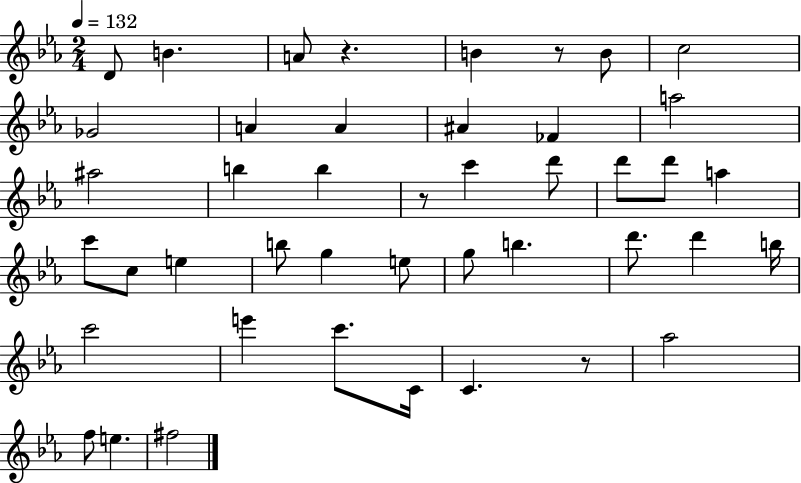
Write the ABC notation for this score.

X:1
T:
M:2/4
L:1/8
Q:1/4=132
K:Eb
D =B3 | =A z3 | =B2 z =B | c4 |
_G4 | =A2 =A2 | ^A2 _F2 | =a4 |
^a4 | =b2 =b2 | z c'2 d' | d' d' =a2 |
c' c =e2 | =b g2 =e | g =b3 | d'3/2 d'2 =b/2 |
c'4 | =e'2 c'3/2 C/2 | C3 z | a4 |
f =e3 | ^f4 |]